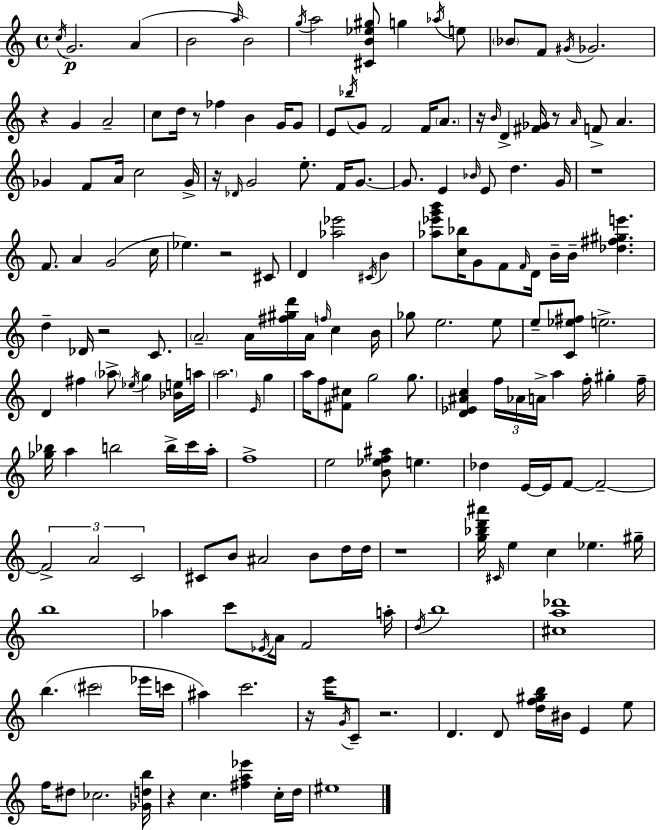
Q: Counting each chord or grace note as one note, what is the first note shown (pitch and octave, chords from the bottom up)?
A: C5